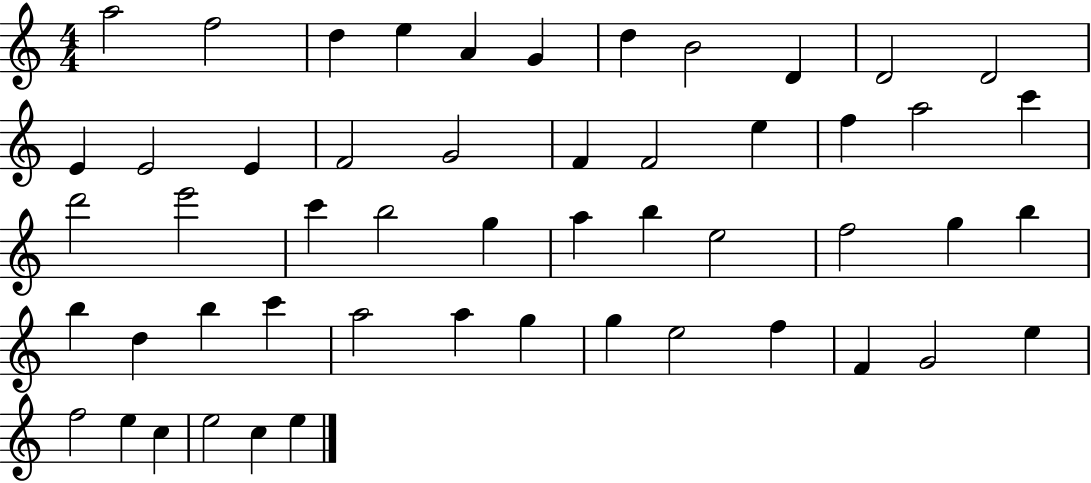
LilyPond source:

{
  \clef treble
  \numericTimeSignature
  \time 4/4
  \key c \major
  a''2 f''2 | d''4 e''4 a'4 g'4 | d''4 b'2 d'4 | d'2 d'2 | \break e'4 e'2 e'4 | f'2 g'2 | f'4 f'2 e''4 | f''4 a''2 c'''4 | \break d'''2 e'''2 | c'''4 b''2 g''4 | a''4 b''4 e''2 | f''2 g''4 b''4 | \break b''4 d''4 b''4 c'''4 | a''2 a''4 g''4 | g''4 e''2 f''4 | f'4 g'2 e''4 | \break f''2 e''4 c''4 | e''2 c''4 e''4 | \bar "|."
}